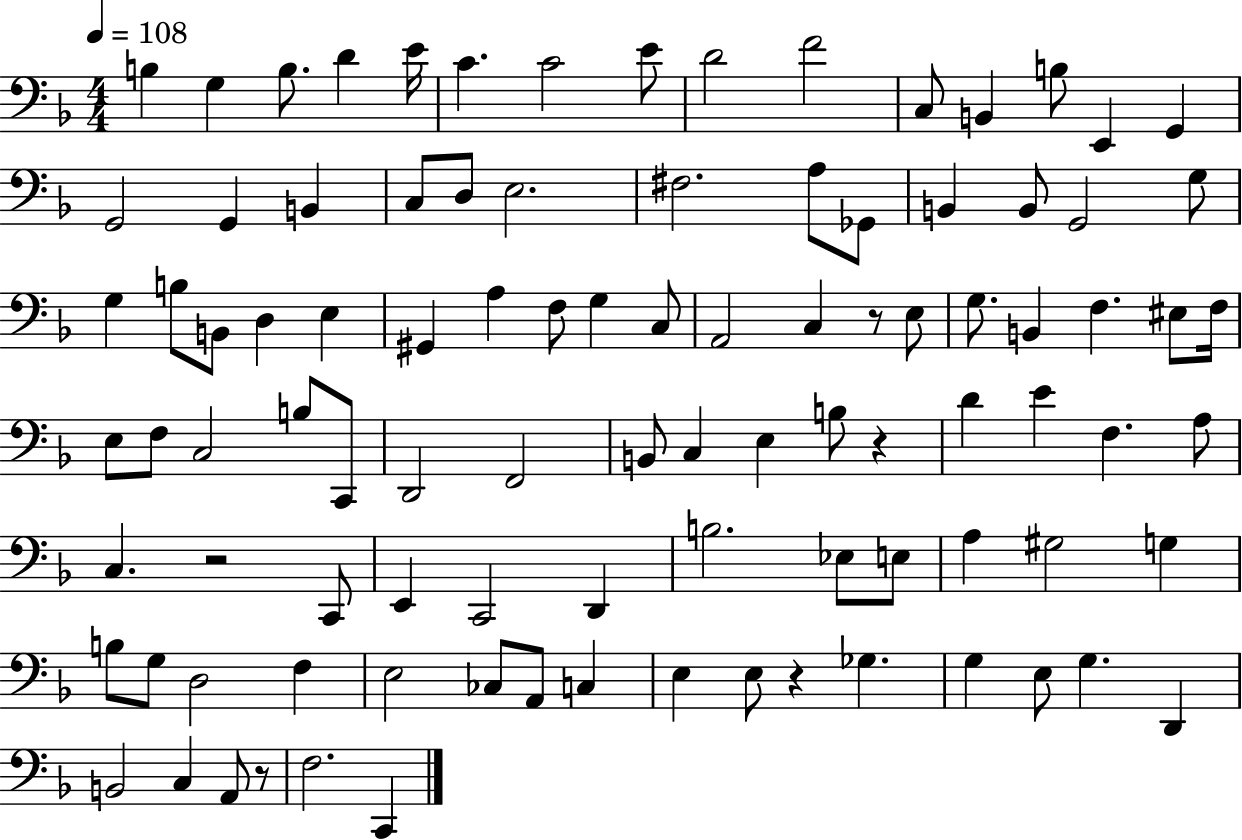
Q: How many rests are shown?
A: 5